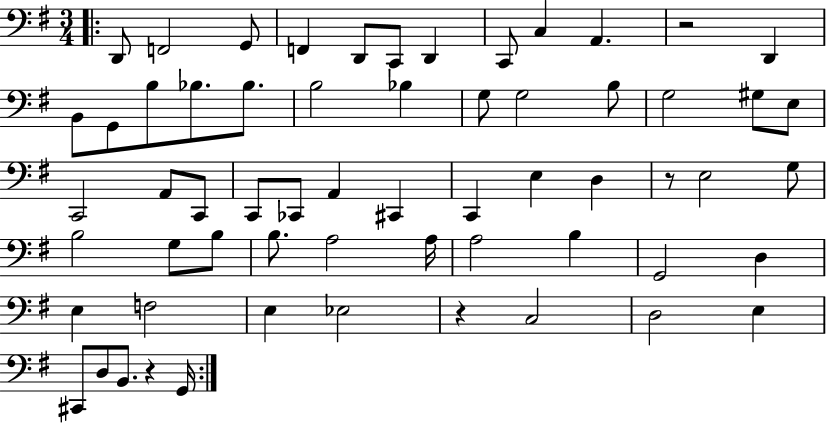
{
  \clef bass
  \numericTimeSignature
  \time 3/4
  \key g \major
  \repeat volta 2 { \bar ".|:" d,8 f,2 g,8 | f,4 d,8 c,8 d,4 | c,8 c4 a,4. | r2 d,4 | \break b,8 g,8 b8 bes8. bes8. | b2 bes4 | g8 g2 b8 | g2 gis8 e8 | \break c,2 a,8 c,8 | c,8 ces,8 a,4 cis,4 | c,4 e4 d4 | r8 e2 g8 | \break b2 g8 b8 | b8. a2 a16 | a2 b4 | g,2 d4 | \break e4 f2 | e4 ees2 | r4 c2 | d2 e4 | \break cis,8 d8 b,8. r4 g,16 | }
}